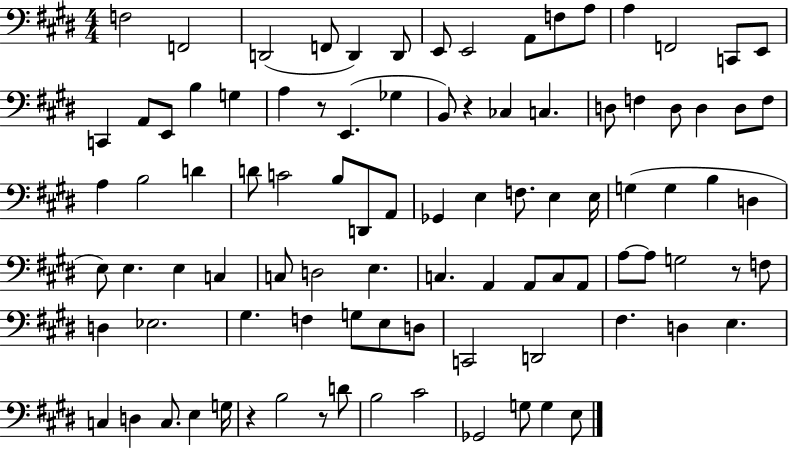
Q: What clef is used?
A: bass